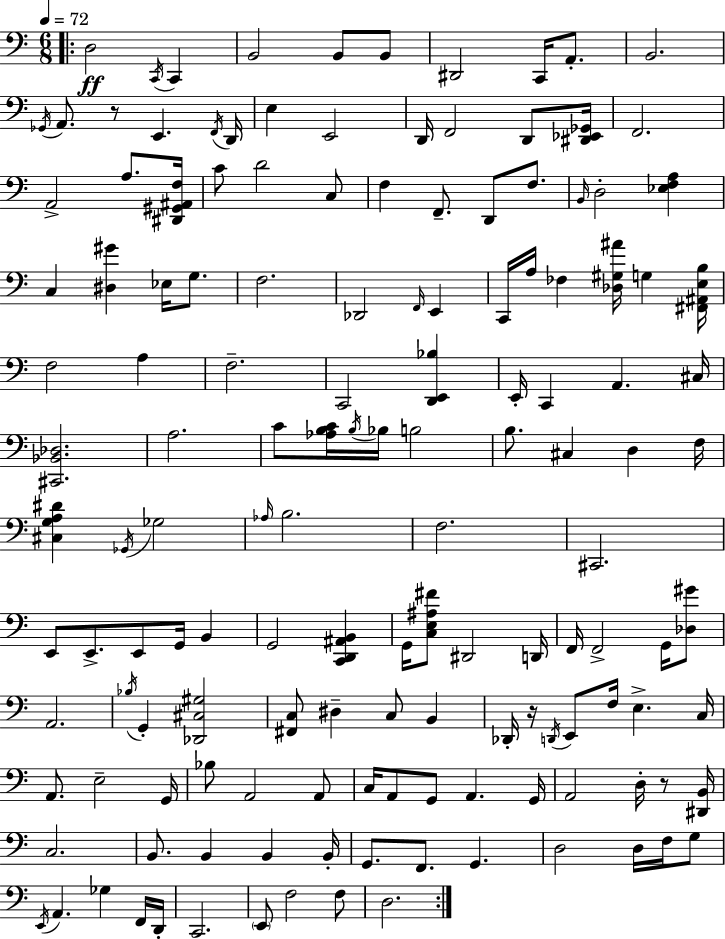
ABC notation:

X:1
T:
M:6/8
L:1/8
Q:1/4=72
K:Am clef=bass
|: !ff!D,4 {/C,,/2} C,,2 | B,,4 B,, B,, | ^D,,4 C,,/2 .A,,3/2 | B,,6 |
{/_G,,/2} A,,3/2 z E,,3 {/F,,/2} D,,/2 | E,2 E,,4 | D,,/2 F,,4 D,, [^D,,_E,,_G,,]/2 | F,,6 |
!accent!A,,4 A,3/2 [^D,,^G,,^A,,F,]/2 | C D4 C, | F,2 !tenuto!F,,3/2 D,, F,3/2 | {B,,/2} .D,4 [_E,F,A,]2 |
C,2 [^D,^G]2 _E,/2 =G,3/2 | F,6 | _D,,4 {F,,/2} E,,2 | C,,/2 A,/2 _F,2 [_D,^G,^A]/2 =G,2 [^F,,^A,,E,B,]/2 |
F,4 A,2 | !tenuto!F,6 | C,,4 [D,,E,,_B,]2 | .E,,/2 C,,2 A,,3 ^C,/2 |
[^C,,_B,,_D,]6 | A,6 | C [_A,B,C]/2 {/B,/2} _B,/2 =B,4 | B,3/2 ^C,2 D,2 F,/2 |
[^C,G,A,^D]2 {/_G,,/2} _G,4 | {_A,/2} B,6 | F,6 | ^C,,6 |
E,, !accent!E,,3/2 E,, G,,/2 B,,2 | G,,4 [C,,D,,^A,,B,,]2 | G,,/2 [C,E,^A,^F] ^D,,4 =D,,/2 | F,,/2 !accent!F,,4 G,,/2 [_D,^G] |
A,,6 | {/_B,/2} .G,,2 [_D,,^C,^G,]4 | [^F,,C,] !tenuto!^D,2 C, B,,2 | ._D,,/2 z/2 {/=D,,/2} E,, F,/2 !accent!E,3 C,/2 |
A,,3/2 !tenuto!E,4 G,,/2 | _B, A,,4 A,, | C,/2 A,, G,, A,,3 G,,/2 | A,,4 .D,/2 z [^D,,B,,]/2 |
C,6 | B,,3/2 B,,2 B,,2 .B,,/2 | G,,3/2 F,,3/2 G,,3 | D,4 D,/2 F,/2 G, |
{/E,,/2} A,,3 _G,2 F,,/2 .D,,/2 | C,,6 | E,, F,4 F, | D,6 :|